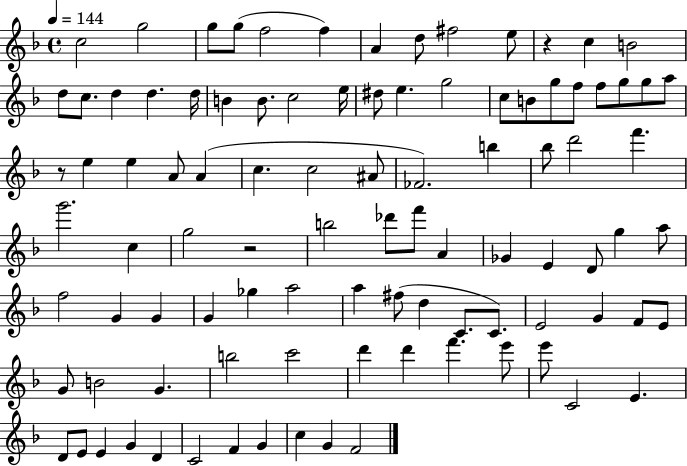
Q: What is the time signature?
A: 4/4